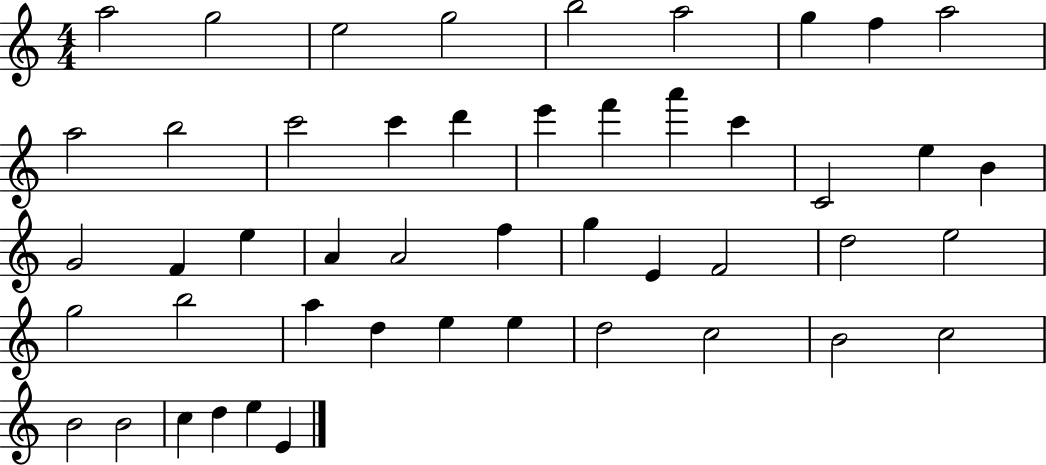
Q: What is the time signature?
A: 4/4